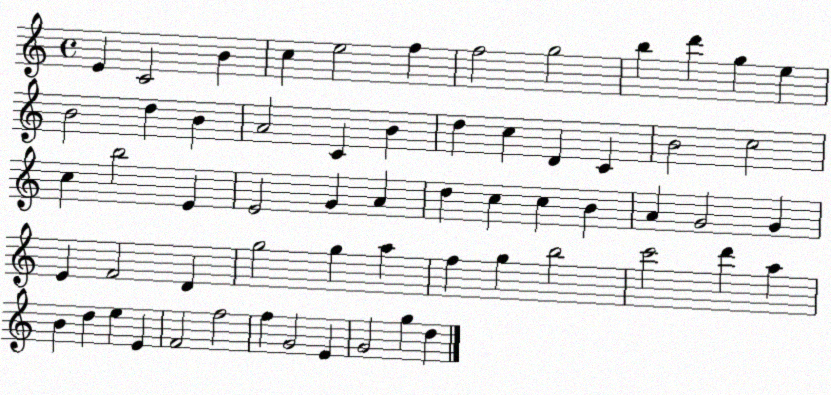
X:1
T:
M:C
L:1/8
K:C
E2 C4 B2 | c2 e4 f2 | f4 g4 | b2 d'2 g2 e2 |
B4 d2 B2 | A4 C2 B2 | d2 c2 D2 C2 | B4 c4 |
c2 b4 E2 | E4 G2 A2 | d2 c2 c2 B2 | A2 G4 G2 |
E2 F4 D2 | g4 g2 a2 | f2 g2 b4 | c'4 d'2 a2 |
B2 d2 e2 E2 | F4 f4 | f2 G4 E2 | G4 g2 d2 |]